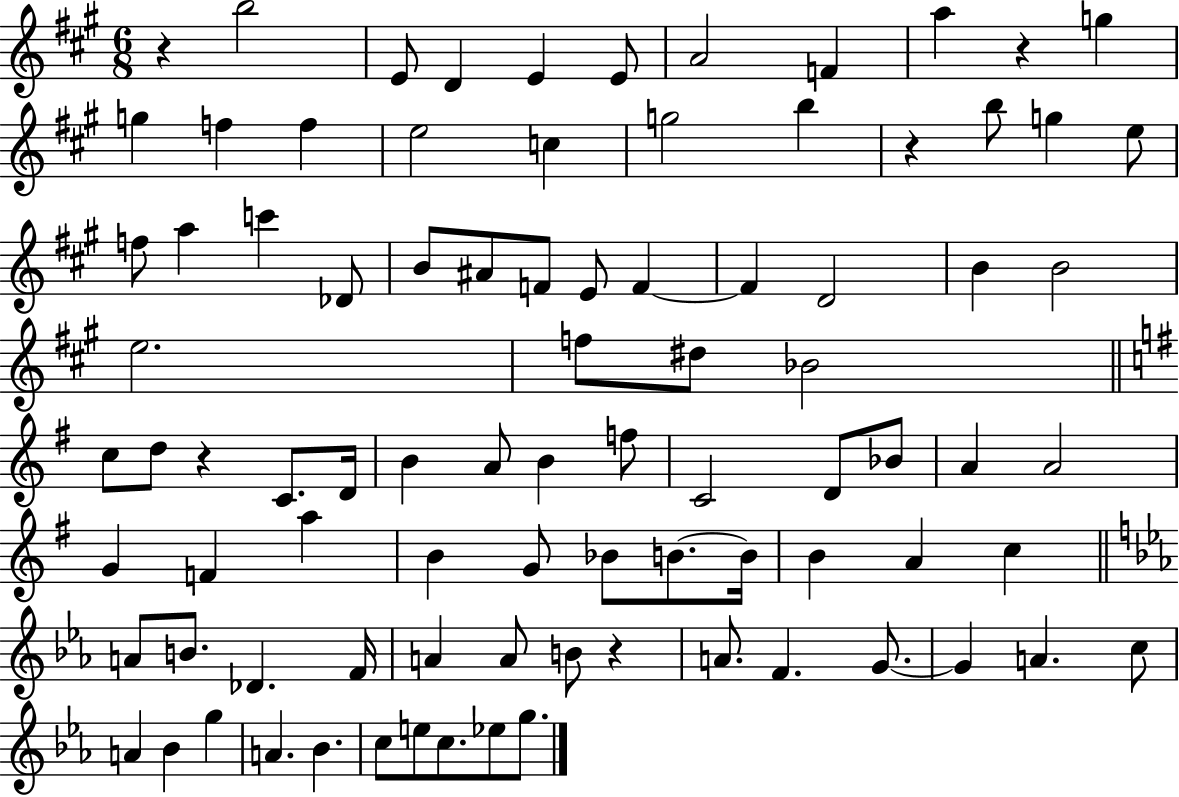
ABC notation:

X:1
T:
M:6/8
L:1/8
K:A
z2 b4 | E D2 E2 E | A4 =F2 | a2 z2 =g2 |
=g2 =f2 =f2 | e4 =c2 | =g4 b2 | z2 b =g2 e |
=f a2 =c'2 _D | B ^A =F E =F2- | =F2 D4 | B2 B4 |
e6 | =f ^d _B4 ||
K:Em
c d z2 C3/2 D/2 | B2 A B2 =f | C4 D _B | A2 A4 |
G2 =F2 a2 | B2 G _B =B3/2- =B/2 | B2 A2 c2 ||
K:Cm
=A =B3/2 _D3 F/2 | =A2 =A =B z2 | =A3/2 F3 G3/2- | G2 =A3 c |
=A2 B2 g2 | =A3 B3 | c =e c3/2 _e g3/2 |]